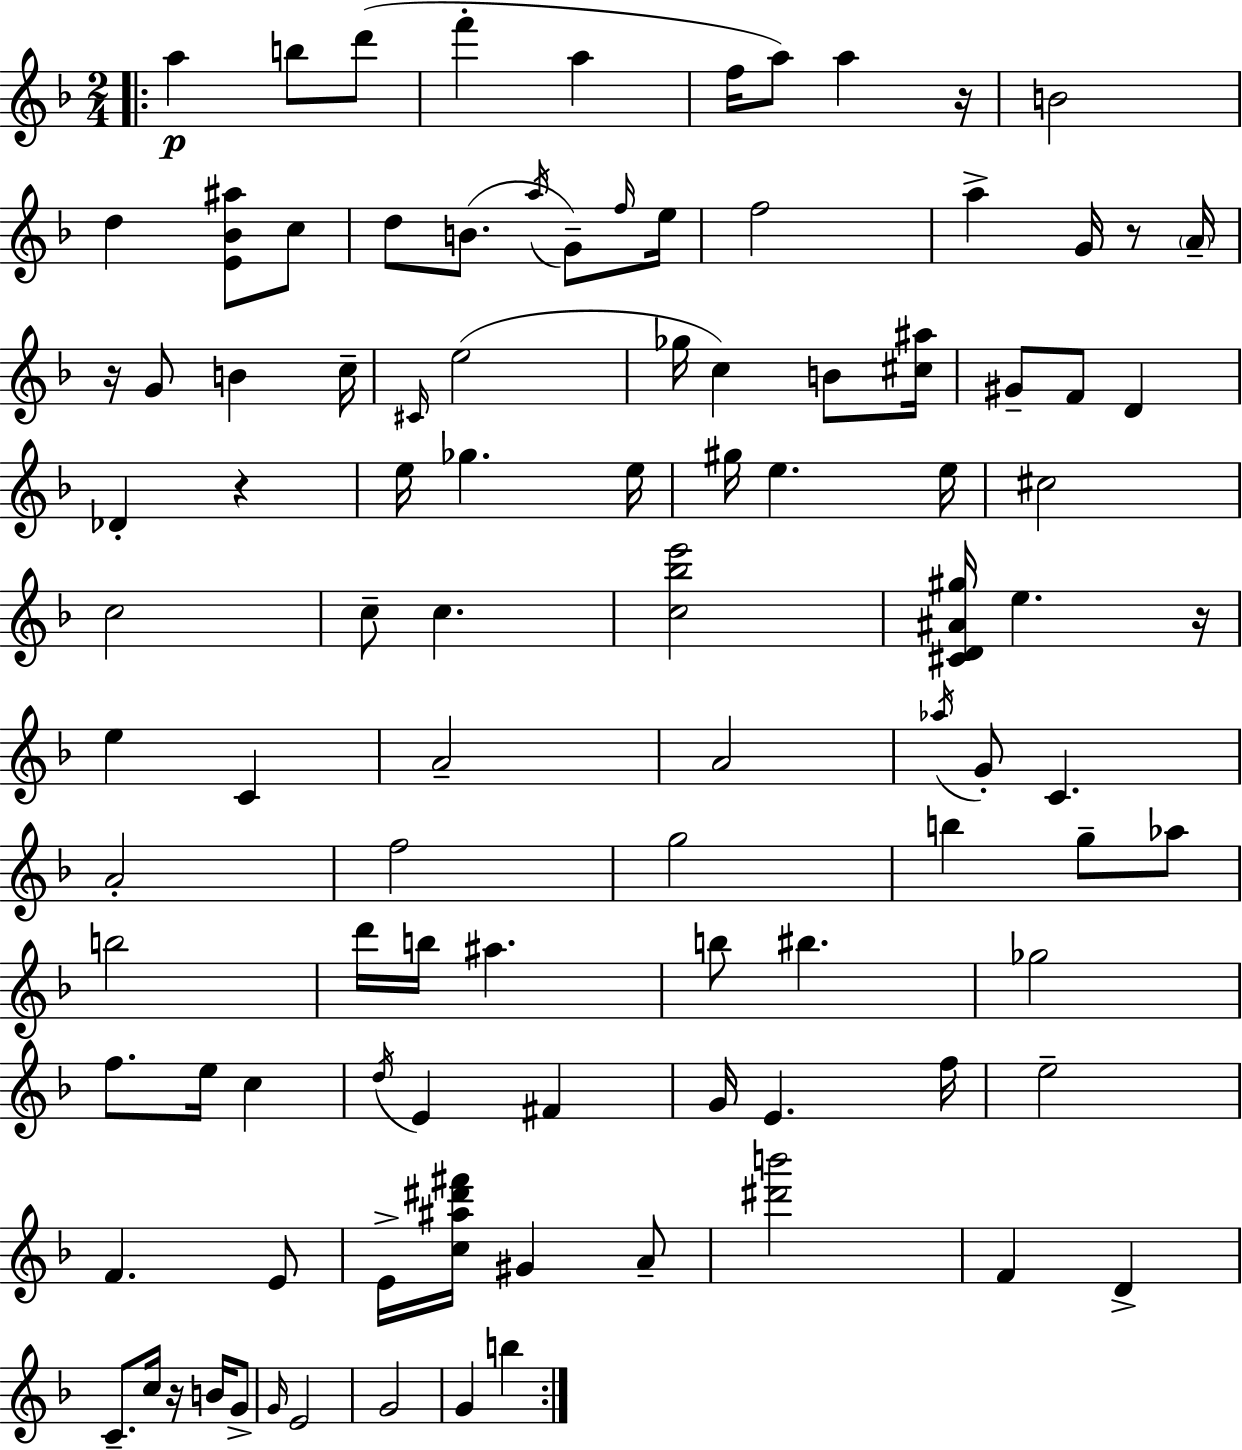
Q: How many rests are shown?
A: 6